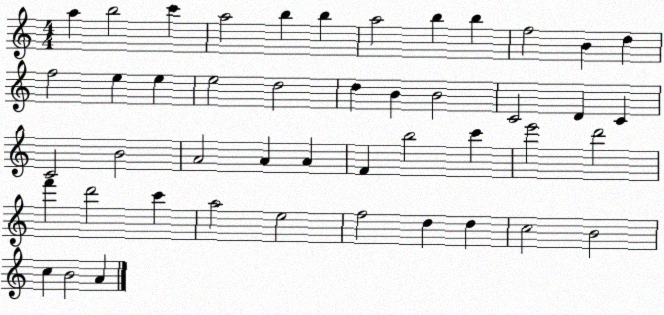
X:1
T:
M:4/4
L:1/8
K:C
a2 b4 c'2 | a4 b2 b2 | a4 b2 b2 | f4 B2 d2 |
f4 e2 e2 | e4 d4 | d2 B2 B4 | C4 D2 C2 |
C4 B4 | A4 A2 A2 | F2 b4 c'2 | e'4 d'4 |
f'2 d'4 c'2 | a4 e4 | f4 d2 d2 | c4 B4 |
c2 B4 A2 |]